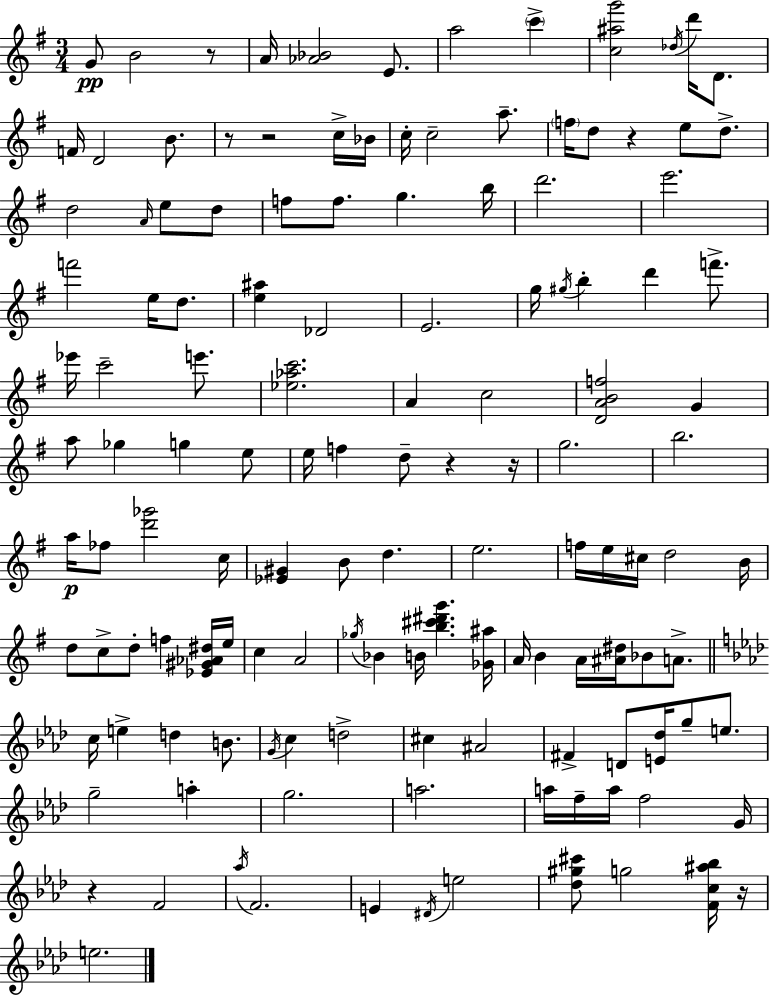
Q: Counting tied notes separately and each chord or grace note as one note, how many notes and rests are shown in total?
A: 134